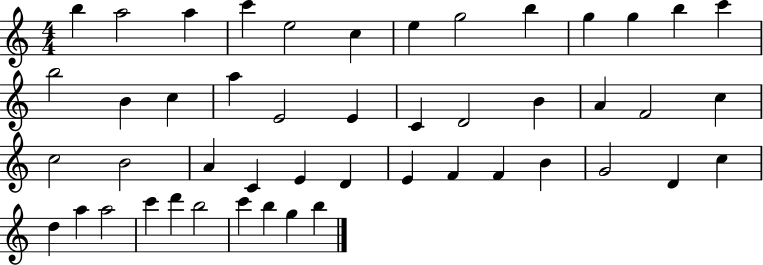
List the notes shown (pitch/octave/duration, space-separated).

B5/q A5/h A5/q C6/q E5/h C5/q E5/q G5/h B5/q G5/q G5/q B5/q C6/q B5/h B4/q C5/q A5/q E4/h E4/q C4/q D4/h B4/q A4/q F4/h C5/q C5/h B4/h A4/q C4/q E4/q D4/q E4/q F4/q F4/q B4/q G4/h D4/q C5/q D5/q A5/q A5/h C6/q D6/q B5/h C6/q B5/q G5/q B5/q